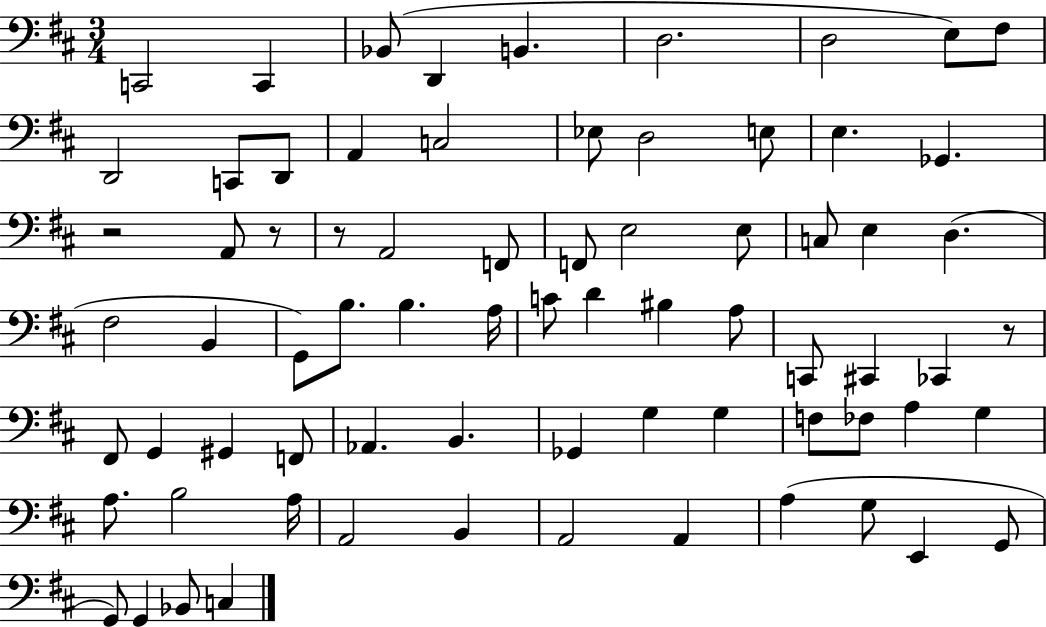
X:1
T:
M:3/4
L:1/8
K:D clef=bass
=C,,4 =C,,2 | (_B,, D,,2 =B,,3 | D,6 | D,4 E,) F, |
D,,4 =C,, D,, | A,,2 =C,4 | _E, D,4 =E, | E,3 _G,,3 |
z4 A,, z | z A,,4 =F,, | =F,, E,4 E, | =C, E,2 (D,3 |
F,4 B,,2 | G,,) B,3/2 B,3 A,/2 | =C D2 ^B,2 A, | =C,, ^C,,2 _C,,2 z |
F,, G,,2 ^G,,2 =F,, | _A,,3 B,,3 | _G,,2 =G,2 =G,2 | =F, _F, A,2 G,2 |
A,3/2 B,4 A,/2 | A,,4 B,,2 | A,,4 A,,2 | (A,2 G, E,,2 G,, |
G,,) G,,2 _B,, =C,2 |]